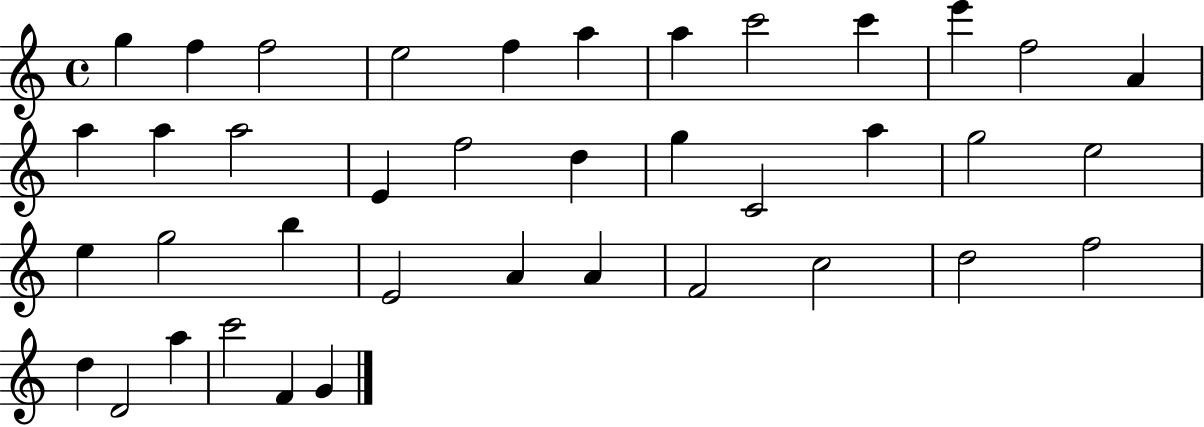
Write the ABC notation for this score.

X:1
T:
M:C
L:1/8
K:C
g2 f2 f4 | e4 f2 a2 | a2 c'4 c'2 | e'2 f4 A2 |
a2 a2 a4 | E2 f4 d2 | g2 C4 a2 | g4 e4 |
e2 g4 b2 | E4 A2 A2 | F4 c4 | d4 f4 |
d2 D4 a2 | c'4 F2 G2 |]